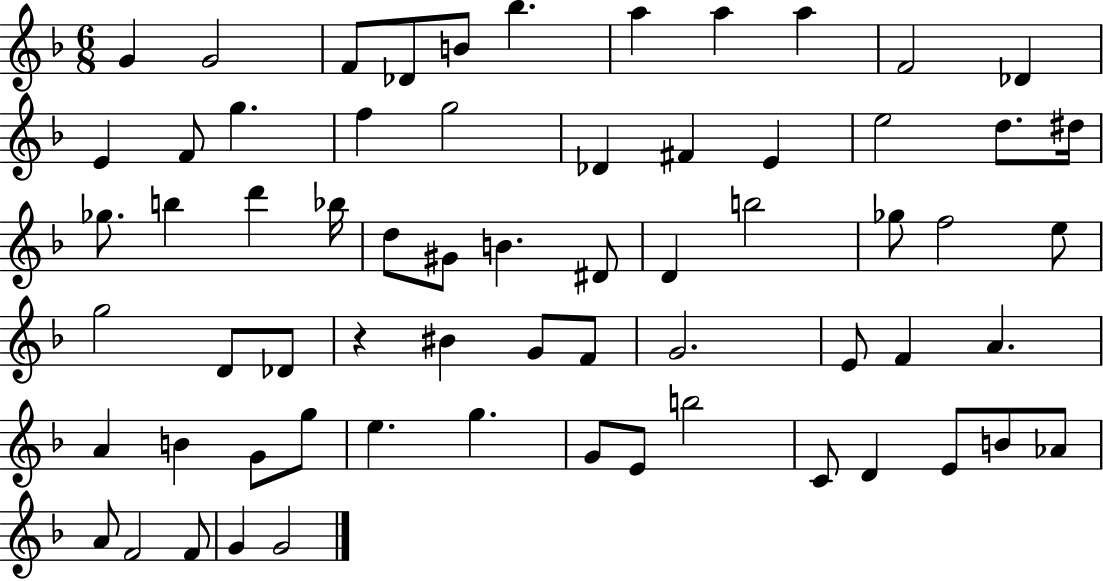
{
  \clef treble
  \numericTimeSignature
  \time 6/8
  \key f \major
  g'4 g'2 | f'8 des'8 b'8 bes''4. | a''4 a''4 a''4 | f'2 des'4 | \break e'4 f'8 g''4. | f''4 g''2 | des'4 fis'4 e'4 | e''2 d''8. dis''16 | \break ges''8. b''4 d'''4 bes''16 | d''8 gis'8 b'4. dis'8 | d'4 b''2 | ges''8 f''2 e''8 | \break g''2 d'8 des'8 | r4 bis'4 g'8 f'8 | g'2. | e'8 f'4 a'4. | \break a'4 b'4 g'8 g''8 | e''4. g''4. | g'8 e'8 b''2 | c'8 d'4 e'8 b'8 aes'8 | \break a'8 f'2 f'8 | g'4 g'2 | \bar "|."
}